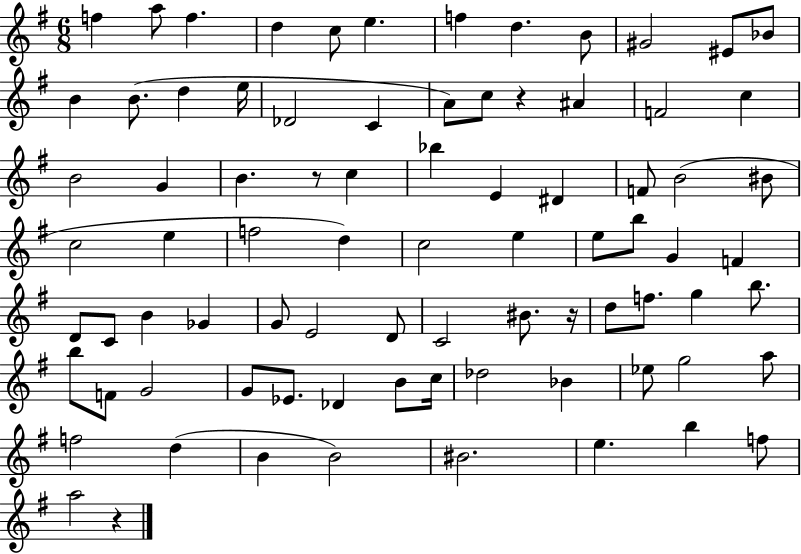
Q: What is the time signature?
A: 6/8